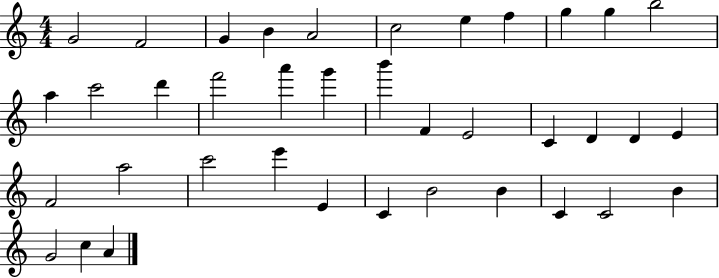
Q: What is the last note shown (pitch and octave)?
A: A4